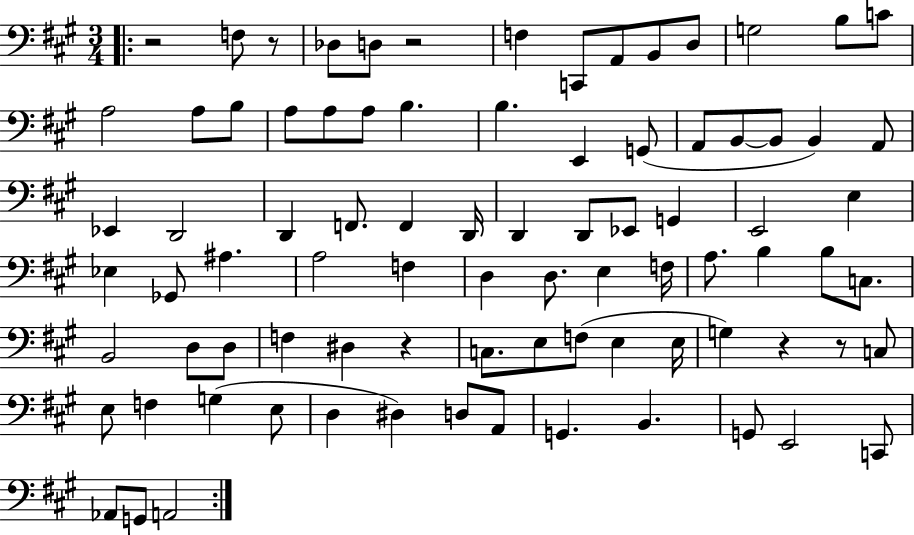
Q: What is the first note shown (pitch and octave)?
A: F3